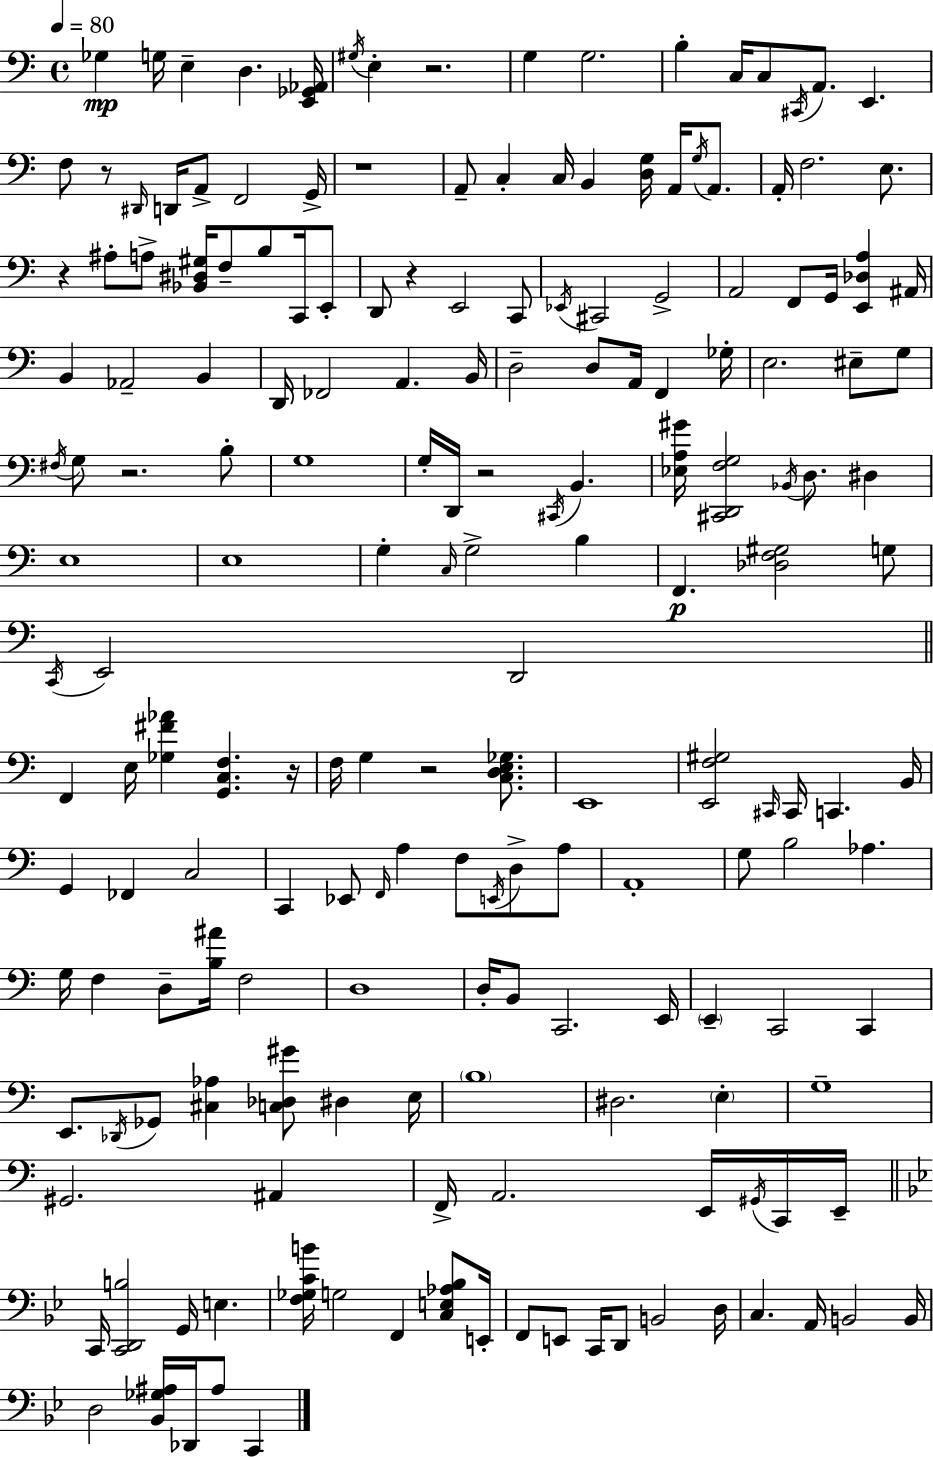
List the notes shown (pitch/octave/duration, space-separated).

Gb3/q G3/s E3/q D3/q. [E2,Gb2,Ab2]/s {G#3/s} E3/q R/h. G3/q G3/h. B3/q C3/s C3/e {C#2/s} A2/e. E2/q. F3/e R/e {D#2/s} D2/s A2/e F2/h G2/s R/w A2/e C3/q C3/s B2/q [D3,G3]/s A2/s {G3/s} A2/e. A2/s F3/h. E3/e. R/q A#3/e A3/e [Bb2,D#3,G#3]/s F3/e B3/e C2/s E2/e D2/e R/q E2/h C2/e {Eb2/s} C#2/h G2/h A2/h F2/e G2/s [E2,Db3,A3]/q A#2/s B2/q Ab2/h B2/q D2/s Fb2/h A2/q. B2/s D3/h D3/e A2/s F2/q Gb3/s E3/h. E#3/e G3/e {F#3/s} G3/e R/h. B3/e G3/w G3/s D2/s R/h {C#2/s} B2/q. [Eb3,A3,G#4]/s [C#2,D2,F3,G3]/h {Bb2/s} D3/e. D#3/q E3/w E3/w G3/q {C3/s} G3/h B3/q F2/q. [Db3,F3,G#3]/h G3/e {C2/s} E2/h D2/h F2/q E3/s [Gb3,F#4,Ab4]/q [G2,C3,F3]/q. R/s F3/s G3/q R/h [C3,D3,E3,Gb3]/e. E2/w [E2,F3,G#3]/h {C#2/s} C#2/s C2/q. B2/s G2/q Fb2/q C3/h C2/q Eb2/e {F2/s} A3/q F3/e {E2/s} D3/e A3/e A2/w G3/e B3/h Ab3/q. G3/s F3/q D3/e [B3,A#4]/s F3/h D3/w D3/s B2/e C2/h. E2/s E2/q C2/h C2/q E2/e. {Db2/s} Gb2/e [C#3,Ab3]/q [C3,Db3,G#4]/e D#3/q E3/s B3/w D#3/h. E3/q G3/w G#2/h. A#2/q F2/s A2/h. E2/s {G#2/s} C2/s E2/s C2/s [C2,D2,B3]/h G2/s E3/q. [F3,Gb3,C4,B4]/s G3/h F2/q [C3,E3,Ab3,Bb3]/e E2/s F2/e E2/e C2/s D2/e B2/h D3/s C3/q. A2/s B2/h B2/s D3/h [Bb2,Gb3,A#3]/s Db2/s A#3/e C2/q